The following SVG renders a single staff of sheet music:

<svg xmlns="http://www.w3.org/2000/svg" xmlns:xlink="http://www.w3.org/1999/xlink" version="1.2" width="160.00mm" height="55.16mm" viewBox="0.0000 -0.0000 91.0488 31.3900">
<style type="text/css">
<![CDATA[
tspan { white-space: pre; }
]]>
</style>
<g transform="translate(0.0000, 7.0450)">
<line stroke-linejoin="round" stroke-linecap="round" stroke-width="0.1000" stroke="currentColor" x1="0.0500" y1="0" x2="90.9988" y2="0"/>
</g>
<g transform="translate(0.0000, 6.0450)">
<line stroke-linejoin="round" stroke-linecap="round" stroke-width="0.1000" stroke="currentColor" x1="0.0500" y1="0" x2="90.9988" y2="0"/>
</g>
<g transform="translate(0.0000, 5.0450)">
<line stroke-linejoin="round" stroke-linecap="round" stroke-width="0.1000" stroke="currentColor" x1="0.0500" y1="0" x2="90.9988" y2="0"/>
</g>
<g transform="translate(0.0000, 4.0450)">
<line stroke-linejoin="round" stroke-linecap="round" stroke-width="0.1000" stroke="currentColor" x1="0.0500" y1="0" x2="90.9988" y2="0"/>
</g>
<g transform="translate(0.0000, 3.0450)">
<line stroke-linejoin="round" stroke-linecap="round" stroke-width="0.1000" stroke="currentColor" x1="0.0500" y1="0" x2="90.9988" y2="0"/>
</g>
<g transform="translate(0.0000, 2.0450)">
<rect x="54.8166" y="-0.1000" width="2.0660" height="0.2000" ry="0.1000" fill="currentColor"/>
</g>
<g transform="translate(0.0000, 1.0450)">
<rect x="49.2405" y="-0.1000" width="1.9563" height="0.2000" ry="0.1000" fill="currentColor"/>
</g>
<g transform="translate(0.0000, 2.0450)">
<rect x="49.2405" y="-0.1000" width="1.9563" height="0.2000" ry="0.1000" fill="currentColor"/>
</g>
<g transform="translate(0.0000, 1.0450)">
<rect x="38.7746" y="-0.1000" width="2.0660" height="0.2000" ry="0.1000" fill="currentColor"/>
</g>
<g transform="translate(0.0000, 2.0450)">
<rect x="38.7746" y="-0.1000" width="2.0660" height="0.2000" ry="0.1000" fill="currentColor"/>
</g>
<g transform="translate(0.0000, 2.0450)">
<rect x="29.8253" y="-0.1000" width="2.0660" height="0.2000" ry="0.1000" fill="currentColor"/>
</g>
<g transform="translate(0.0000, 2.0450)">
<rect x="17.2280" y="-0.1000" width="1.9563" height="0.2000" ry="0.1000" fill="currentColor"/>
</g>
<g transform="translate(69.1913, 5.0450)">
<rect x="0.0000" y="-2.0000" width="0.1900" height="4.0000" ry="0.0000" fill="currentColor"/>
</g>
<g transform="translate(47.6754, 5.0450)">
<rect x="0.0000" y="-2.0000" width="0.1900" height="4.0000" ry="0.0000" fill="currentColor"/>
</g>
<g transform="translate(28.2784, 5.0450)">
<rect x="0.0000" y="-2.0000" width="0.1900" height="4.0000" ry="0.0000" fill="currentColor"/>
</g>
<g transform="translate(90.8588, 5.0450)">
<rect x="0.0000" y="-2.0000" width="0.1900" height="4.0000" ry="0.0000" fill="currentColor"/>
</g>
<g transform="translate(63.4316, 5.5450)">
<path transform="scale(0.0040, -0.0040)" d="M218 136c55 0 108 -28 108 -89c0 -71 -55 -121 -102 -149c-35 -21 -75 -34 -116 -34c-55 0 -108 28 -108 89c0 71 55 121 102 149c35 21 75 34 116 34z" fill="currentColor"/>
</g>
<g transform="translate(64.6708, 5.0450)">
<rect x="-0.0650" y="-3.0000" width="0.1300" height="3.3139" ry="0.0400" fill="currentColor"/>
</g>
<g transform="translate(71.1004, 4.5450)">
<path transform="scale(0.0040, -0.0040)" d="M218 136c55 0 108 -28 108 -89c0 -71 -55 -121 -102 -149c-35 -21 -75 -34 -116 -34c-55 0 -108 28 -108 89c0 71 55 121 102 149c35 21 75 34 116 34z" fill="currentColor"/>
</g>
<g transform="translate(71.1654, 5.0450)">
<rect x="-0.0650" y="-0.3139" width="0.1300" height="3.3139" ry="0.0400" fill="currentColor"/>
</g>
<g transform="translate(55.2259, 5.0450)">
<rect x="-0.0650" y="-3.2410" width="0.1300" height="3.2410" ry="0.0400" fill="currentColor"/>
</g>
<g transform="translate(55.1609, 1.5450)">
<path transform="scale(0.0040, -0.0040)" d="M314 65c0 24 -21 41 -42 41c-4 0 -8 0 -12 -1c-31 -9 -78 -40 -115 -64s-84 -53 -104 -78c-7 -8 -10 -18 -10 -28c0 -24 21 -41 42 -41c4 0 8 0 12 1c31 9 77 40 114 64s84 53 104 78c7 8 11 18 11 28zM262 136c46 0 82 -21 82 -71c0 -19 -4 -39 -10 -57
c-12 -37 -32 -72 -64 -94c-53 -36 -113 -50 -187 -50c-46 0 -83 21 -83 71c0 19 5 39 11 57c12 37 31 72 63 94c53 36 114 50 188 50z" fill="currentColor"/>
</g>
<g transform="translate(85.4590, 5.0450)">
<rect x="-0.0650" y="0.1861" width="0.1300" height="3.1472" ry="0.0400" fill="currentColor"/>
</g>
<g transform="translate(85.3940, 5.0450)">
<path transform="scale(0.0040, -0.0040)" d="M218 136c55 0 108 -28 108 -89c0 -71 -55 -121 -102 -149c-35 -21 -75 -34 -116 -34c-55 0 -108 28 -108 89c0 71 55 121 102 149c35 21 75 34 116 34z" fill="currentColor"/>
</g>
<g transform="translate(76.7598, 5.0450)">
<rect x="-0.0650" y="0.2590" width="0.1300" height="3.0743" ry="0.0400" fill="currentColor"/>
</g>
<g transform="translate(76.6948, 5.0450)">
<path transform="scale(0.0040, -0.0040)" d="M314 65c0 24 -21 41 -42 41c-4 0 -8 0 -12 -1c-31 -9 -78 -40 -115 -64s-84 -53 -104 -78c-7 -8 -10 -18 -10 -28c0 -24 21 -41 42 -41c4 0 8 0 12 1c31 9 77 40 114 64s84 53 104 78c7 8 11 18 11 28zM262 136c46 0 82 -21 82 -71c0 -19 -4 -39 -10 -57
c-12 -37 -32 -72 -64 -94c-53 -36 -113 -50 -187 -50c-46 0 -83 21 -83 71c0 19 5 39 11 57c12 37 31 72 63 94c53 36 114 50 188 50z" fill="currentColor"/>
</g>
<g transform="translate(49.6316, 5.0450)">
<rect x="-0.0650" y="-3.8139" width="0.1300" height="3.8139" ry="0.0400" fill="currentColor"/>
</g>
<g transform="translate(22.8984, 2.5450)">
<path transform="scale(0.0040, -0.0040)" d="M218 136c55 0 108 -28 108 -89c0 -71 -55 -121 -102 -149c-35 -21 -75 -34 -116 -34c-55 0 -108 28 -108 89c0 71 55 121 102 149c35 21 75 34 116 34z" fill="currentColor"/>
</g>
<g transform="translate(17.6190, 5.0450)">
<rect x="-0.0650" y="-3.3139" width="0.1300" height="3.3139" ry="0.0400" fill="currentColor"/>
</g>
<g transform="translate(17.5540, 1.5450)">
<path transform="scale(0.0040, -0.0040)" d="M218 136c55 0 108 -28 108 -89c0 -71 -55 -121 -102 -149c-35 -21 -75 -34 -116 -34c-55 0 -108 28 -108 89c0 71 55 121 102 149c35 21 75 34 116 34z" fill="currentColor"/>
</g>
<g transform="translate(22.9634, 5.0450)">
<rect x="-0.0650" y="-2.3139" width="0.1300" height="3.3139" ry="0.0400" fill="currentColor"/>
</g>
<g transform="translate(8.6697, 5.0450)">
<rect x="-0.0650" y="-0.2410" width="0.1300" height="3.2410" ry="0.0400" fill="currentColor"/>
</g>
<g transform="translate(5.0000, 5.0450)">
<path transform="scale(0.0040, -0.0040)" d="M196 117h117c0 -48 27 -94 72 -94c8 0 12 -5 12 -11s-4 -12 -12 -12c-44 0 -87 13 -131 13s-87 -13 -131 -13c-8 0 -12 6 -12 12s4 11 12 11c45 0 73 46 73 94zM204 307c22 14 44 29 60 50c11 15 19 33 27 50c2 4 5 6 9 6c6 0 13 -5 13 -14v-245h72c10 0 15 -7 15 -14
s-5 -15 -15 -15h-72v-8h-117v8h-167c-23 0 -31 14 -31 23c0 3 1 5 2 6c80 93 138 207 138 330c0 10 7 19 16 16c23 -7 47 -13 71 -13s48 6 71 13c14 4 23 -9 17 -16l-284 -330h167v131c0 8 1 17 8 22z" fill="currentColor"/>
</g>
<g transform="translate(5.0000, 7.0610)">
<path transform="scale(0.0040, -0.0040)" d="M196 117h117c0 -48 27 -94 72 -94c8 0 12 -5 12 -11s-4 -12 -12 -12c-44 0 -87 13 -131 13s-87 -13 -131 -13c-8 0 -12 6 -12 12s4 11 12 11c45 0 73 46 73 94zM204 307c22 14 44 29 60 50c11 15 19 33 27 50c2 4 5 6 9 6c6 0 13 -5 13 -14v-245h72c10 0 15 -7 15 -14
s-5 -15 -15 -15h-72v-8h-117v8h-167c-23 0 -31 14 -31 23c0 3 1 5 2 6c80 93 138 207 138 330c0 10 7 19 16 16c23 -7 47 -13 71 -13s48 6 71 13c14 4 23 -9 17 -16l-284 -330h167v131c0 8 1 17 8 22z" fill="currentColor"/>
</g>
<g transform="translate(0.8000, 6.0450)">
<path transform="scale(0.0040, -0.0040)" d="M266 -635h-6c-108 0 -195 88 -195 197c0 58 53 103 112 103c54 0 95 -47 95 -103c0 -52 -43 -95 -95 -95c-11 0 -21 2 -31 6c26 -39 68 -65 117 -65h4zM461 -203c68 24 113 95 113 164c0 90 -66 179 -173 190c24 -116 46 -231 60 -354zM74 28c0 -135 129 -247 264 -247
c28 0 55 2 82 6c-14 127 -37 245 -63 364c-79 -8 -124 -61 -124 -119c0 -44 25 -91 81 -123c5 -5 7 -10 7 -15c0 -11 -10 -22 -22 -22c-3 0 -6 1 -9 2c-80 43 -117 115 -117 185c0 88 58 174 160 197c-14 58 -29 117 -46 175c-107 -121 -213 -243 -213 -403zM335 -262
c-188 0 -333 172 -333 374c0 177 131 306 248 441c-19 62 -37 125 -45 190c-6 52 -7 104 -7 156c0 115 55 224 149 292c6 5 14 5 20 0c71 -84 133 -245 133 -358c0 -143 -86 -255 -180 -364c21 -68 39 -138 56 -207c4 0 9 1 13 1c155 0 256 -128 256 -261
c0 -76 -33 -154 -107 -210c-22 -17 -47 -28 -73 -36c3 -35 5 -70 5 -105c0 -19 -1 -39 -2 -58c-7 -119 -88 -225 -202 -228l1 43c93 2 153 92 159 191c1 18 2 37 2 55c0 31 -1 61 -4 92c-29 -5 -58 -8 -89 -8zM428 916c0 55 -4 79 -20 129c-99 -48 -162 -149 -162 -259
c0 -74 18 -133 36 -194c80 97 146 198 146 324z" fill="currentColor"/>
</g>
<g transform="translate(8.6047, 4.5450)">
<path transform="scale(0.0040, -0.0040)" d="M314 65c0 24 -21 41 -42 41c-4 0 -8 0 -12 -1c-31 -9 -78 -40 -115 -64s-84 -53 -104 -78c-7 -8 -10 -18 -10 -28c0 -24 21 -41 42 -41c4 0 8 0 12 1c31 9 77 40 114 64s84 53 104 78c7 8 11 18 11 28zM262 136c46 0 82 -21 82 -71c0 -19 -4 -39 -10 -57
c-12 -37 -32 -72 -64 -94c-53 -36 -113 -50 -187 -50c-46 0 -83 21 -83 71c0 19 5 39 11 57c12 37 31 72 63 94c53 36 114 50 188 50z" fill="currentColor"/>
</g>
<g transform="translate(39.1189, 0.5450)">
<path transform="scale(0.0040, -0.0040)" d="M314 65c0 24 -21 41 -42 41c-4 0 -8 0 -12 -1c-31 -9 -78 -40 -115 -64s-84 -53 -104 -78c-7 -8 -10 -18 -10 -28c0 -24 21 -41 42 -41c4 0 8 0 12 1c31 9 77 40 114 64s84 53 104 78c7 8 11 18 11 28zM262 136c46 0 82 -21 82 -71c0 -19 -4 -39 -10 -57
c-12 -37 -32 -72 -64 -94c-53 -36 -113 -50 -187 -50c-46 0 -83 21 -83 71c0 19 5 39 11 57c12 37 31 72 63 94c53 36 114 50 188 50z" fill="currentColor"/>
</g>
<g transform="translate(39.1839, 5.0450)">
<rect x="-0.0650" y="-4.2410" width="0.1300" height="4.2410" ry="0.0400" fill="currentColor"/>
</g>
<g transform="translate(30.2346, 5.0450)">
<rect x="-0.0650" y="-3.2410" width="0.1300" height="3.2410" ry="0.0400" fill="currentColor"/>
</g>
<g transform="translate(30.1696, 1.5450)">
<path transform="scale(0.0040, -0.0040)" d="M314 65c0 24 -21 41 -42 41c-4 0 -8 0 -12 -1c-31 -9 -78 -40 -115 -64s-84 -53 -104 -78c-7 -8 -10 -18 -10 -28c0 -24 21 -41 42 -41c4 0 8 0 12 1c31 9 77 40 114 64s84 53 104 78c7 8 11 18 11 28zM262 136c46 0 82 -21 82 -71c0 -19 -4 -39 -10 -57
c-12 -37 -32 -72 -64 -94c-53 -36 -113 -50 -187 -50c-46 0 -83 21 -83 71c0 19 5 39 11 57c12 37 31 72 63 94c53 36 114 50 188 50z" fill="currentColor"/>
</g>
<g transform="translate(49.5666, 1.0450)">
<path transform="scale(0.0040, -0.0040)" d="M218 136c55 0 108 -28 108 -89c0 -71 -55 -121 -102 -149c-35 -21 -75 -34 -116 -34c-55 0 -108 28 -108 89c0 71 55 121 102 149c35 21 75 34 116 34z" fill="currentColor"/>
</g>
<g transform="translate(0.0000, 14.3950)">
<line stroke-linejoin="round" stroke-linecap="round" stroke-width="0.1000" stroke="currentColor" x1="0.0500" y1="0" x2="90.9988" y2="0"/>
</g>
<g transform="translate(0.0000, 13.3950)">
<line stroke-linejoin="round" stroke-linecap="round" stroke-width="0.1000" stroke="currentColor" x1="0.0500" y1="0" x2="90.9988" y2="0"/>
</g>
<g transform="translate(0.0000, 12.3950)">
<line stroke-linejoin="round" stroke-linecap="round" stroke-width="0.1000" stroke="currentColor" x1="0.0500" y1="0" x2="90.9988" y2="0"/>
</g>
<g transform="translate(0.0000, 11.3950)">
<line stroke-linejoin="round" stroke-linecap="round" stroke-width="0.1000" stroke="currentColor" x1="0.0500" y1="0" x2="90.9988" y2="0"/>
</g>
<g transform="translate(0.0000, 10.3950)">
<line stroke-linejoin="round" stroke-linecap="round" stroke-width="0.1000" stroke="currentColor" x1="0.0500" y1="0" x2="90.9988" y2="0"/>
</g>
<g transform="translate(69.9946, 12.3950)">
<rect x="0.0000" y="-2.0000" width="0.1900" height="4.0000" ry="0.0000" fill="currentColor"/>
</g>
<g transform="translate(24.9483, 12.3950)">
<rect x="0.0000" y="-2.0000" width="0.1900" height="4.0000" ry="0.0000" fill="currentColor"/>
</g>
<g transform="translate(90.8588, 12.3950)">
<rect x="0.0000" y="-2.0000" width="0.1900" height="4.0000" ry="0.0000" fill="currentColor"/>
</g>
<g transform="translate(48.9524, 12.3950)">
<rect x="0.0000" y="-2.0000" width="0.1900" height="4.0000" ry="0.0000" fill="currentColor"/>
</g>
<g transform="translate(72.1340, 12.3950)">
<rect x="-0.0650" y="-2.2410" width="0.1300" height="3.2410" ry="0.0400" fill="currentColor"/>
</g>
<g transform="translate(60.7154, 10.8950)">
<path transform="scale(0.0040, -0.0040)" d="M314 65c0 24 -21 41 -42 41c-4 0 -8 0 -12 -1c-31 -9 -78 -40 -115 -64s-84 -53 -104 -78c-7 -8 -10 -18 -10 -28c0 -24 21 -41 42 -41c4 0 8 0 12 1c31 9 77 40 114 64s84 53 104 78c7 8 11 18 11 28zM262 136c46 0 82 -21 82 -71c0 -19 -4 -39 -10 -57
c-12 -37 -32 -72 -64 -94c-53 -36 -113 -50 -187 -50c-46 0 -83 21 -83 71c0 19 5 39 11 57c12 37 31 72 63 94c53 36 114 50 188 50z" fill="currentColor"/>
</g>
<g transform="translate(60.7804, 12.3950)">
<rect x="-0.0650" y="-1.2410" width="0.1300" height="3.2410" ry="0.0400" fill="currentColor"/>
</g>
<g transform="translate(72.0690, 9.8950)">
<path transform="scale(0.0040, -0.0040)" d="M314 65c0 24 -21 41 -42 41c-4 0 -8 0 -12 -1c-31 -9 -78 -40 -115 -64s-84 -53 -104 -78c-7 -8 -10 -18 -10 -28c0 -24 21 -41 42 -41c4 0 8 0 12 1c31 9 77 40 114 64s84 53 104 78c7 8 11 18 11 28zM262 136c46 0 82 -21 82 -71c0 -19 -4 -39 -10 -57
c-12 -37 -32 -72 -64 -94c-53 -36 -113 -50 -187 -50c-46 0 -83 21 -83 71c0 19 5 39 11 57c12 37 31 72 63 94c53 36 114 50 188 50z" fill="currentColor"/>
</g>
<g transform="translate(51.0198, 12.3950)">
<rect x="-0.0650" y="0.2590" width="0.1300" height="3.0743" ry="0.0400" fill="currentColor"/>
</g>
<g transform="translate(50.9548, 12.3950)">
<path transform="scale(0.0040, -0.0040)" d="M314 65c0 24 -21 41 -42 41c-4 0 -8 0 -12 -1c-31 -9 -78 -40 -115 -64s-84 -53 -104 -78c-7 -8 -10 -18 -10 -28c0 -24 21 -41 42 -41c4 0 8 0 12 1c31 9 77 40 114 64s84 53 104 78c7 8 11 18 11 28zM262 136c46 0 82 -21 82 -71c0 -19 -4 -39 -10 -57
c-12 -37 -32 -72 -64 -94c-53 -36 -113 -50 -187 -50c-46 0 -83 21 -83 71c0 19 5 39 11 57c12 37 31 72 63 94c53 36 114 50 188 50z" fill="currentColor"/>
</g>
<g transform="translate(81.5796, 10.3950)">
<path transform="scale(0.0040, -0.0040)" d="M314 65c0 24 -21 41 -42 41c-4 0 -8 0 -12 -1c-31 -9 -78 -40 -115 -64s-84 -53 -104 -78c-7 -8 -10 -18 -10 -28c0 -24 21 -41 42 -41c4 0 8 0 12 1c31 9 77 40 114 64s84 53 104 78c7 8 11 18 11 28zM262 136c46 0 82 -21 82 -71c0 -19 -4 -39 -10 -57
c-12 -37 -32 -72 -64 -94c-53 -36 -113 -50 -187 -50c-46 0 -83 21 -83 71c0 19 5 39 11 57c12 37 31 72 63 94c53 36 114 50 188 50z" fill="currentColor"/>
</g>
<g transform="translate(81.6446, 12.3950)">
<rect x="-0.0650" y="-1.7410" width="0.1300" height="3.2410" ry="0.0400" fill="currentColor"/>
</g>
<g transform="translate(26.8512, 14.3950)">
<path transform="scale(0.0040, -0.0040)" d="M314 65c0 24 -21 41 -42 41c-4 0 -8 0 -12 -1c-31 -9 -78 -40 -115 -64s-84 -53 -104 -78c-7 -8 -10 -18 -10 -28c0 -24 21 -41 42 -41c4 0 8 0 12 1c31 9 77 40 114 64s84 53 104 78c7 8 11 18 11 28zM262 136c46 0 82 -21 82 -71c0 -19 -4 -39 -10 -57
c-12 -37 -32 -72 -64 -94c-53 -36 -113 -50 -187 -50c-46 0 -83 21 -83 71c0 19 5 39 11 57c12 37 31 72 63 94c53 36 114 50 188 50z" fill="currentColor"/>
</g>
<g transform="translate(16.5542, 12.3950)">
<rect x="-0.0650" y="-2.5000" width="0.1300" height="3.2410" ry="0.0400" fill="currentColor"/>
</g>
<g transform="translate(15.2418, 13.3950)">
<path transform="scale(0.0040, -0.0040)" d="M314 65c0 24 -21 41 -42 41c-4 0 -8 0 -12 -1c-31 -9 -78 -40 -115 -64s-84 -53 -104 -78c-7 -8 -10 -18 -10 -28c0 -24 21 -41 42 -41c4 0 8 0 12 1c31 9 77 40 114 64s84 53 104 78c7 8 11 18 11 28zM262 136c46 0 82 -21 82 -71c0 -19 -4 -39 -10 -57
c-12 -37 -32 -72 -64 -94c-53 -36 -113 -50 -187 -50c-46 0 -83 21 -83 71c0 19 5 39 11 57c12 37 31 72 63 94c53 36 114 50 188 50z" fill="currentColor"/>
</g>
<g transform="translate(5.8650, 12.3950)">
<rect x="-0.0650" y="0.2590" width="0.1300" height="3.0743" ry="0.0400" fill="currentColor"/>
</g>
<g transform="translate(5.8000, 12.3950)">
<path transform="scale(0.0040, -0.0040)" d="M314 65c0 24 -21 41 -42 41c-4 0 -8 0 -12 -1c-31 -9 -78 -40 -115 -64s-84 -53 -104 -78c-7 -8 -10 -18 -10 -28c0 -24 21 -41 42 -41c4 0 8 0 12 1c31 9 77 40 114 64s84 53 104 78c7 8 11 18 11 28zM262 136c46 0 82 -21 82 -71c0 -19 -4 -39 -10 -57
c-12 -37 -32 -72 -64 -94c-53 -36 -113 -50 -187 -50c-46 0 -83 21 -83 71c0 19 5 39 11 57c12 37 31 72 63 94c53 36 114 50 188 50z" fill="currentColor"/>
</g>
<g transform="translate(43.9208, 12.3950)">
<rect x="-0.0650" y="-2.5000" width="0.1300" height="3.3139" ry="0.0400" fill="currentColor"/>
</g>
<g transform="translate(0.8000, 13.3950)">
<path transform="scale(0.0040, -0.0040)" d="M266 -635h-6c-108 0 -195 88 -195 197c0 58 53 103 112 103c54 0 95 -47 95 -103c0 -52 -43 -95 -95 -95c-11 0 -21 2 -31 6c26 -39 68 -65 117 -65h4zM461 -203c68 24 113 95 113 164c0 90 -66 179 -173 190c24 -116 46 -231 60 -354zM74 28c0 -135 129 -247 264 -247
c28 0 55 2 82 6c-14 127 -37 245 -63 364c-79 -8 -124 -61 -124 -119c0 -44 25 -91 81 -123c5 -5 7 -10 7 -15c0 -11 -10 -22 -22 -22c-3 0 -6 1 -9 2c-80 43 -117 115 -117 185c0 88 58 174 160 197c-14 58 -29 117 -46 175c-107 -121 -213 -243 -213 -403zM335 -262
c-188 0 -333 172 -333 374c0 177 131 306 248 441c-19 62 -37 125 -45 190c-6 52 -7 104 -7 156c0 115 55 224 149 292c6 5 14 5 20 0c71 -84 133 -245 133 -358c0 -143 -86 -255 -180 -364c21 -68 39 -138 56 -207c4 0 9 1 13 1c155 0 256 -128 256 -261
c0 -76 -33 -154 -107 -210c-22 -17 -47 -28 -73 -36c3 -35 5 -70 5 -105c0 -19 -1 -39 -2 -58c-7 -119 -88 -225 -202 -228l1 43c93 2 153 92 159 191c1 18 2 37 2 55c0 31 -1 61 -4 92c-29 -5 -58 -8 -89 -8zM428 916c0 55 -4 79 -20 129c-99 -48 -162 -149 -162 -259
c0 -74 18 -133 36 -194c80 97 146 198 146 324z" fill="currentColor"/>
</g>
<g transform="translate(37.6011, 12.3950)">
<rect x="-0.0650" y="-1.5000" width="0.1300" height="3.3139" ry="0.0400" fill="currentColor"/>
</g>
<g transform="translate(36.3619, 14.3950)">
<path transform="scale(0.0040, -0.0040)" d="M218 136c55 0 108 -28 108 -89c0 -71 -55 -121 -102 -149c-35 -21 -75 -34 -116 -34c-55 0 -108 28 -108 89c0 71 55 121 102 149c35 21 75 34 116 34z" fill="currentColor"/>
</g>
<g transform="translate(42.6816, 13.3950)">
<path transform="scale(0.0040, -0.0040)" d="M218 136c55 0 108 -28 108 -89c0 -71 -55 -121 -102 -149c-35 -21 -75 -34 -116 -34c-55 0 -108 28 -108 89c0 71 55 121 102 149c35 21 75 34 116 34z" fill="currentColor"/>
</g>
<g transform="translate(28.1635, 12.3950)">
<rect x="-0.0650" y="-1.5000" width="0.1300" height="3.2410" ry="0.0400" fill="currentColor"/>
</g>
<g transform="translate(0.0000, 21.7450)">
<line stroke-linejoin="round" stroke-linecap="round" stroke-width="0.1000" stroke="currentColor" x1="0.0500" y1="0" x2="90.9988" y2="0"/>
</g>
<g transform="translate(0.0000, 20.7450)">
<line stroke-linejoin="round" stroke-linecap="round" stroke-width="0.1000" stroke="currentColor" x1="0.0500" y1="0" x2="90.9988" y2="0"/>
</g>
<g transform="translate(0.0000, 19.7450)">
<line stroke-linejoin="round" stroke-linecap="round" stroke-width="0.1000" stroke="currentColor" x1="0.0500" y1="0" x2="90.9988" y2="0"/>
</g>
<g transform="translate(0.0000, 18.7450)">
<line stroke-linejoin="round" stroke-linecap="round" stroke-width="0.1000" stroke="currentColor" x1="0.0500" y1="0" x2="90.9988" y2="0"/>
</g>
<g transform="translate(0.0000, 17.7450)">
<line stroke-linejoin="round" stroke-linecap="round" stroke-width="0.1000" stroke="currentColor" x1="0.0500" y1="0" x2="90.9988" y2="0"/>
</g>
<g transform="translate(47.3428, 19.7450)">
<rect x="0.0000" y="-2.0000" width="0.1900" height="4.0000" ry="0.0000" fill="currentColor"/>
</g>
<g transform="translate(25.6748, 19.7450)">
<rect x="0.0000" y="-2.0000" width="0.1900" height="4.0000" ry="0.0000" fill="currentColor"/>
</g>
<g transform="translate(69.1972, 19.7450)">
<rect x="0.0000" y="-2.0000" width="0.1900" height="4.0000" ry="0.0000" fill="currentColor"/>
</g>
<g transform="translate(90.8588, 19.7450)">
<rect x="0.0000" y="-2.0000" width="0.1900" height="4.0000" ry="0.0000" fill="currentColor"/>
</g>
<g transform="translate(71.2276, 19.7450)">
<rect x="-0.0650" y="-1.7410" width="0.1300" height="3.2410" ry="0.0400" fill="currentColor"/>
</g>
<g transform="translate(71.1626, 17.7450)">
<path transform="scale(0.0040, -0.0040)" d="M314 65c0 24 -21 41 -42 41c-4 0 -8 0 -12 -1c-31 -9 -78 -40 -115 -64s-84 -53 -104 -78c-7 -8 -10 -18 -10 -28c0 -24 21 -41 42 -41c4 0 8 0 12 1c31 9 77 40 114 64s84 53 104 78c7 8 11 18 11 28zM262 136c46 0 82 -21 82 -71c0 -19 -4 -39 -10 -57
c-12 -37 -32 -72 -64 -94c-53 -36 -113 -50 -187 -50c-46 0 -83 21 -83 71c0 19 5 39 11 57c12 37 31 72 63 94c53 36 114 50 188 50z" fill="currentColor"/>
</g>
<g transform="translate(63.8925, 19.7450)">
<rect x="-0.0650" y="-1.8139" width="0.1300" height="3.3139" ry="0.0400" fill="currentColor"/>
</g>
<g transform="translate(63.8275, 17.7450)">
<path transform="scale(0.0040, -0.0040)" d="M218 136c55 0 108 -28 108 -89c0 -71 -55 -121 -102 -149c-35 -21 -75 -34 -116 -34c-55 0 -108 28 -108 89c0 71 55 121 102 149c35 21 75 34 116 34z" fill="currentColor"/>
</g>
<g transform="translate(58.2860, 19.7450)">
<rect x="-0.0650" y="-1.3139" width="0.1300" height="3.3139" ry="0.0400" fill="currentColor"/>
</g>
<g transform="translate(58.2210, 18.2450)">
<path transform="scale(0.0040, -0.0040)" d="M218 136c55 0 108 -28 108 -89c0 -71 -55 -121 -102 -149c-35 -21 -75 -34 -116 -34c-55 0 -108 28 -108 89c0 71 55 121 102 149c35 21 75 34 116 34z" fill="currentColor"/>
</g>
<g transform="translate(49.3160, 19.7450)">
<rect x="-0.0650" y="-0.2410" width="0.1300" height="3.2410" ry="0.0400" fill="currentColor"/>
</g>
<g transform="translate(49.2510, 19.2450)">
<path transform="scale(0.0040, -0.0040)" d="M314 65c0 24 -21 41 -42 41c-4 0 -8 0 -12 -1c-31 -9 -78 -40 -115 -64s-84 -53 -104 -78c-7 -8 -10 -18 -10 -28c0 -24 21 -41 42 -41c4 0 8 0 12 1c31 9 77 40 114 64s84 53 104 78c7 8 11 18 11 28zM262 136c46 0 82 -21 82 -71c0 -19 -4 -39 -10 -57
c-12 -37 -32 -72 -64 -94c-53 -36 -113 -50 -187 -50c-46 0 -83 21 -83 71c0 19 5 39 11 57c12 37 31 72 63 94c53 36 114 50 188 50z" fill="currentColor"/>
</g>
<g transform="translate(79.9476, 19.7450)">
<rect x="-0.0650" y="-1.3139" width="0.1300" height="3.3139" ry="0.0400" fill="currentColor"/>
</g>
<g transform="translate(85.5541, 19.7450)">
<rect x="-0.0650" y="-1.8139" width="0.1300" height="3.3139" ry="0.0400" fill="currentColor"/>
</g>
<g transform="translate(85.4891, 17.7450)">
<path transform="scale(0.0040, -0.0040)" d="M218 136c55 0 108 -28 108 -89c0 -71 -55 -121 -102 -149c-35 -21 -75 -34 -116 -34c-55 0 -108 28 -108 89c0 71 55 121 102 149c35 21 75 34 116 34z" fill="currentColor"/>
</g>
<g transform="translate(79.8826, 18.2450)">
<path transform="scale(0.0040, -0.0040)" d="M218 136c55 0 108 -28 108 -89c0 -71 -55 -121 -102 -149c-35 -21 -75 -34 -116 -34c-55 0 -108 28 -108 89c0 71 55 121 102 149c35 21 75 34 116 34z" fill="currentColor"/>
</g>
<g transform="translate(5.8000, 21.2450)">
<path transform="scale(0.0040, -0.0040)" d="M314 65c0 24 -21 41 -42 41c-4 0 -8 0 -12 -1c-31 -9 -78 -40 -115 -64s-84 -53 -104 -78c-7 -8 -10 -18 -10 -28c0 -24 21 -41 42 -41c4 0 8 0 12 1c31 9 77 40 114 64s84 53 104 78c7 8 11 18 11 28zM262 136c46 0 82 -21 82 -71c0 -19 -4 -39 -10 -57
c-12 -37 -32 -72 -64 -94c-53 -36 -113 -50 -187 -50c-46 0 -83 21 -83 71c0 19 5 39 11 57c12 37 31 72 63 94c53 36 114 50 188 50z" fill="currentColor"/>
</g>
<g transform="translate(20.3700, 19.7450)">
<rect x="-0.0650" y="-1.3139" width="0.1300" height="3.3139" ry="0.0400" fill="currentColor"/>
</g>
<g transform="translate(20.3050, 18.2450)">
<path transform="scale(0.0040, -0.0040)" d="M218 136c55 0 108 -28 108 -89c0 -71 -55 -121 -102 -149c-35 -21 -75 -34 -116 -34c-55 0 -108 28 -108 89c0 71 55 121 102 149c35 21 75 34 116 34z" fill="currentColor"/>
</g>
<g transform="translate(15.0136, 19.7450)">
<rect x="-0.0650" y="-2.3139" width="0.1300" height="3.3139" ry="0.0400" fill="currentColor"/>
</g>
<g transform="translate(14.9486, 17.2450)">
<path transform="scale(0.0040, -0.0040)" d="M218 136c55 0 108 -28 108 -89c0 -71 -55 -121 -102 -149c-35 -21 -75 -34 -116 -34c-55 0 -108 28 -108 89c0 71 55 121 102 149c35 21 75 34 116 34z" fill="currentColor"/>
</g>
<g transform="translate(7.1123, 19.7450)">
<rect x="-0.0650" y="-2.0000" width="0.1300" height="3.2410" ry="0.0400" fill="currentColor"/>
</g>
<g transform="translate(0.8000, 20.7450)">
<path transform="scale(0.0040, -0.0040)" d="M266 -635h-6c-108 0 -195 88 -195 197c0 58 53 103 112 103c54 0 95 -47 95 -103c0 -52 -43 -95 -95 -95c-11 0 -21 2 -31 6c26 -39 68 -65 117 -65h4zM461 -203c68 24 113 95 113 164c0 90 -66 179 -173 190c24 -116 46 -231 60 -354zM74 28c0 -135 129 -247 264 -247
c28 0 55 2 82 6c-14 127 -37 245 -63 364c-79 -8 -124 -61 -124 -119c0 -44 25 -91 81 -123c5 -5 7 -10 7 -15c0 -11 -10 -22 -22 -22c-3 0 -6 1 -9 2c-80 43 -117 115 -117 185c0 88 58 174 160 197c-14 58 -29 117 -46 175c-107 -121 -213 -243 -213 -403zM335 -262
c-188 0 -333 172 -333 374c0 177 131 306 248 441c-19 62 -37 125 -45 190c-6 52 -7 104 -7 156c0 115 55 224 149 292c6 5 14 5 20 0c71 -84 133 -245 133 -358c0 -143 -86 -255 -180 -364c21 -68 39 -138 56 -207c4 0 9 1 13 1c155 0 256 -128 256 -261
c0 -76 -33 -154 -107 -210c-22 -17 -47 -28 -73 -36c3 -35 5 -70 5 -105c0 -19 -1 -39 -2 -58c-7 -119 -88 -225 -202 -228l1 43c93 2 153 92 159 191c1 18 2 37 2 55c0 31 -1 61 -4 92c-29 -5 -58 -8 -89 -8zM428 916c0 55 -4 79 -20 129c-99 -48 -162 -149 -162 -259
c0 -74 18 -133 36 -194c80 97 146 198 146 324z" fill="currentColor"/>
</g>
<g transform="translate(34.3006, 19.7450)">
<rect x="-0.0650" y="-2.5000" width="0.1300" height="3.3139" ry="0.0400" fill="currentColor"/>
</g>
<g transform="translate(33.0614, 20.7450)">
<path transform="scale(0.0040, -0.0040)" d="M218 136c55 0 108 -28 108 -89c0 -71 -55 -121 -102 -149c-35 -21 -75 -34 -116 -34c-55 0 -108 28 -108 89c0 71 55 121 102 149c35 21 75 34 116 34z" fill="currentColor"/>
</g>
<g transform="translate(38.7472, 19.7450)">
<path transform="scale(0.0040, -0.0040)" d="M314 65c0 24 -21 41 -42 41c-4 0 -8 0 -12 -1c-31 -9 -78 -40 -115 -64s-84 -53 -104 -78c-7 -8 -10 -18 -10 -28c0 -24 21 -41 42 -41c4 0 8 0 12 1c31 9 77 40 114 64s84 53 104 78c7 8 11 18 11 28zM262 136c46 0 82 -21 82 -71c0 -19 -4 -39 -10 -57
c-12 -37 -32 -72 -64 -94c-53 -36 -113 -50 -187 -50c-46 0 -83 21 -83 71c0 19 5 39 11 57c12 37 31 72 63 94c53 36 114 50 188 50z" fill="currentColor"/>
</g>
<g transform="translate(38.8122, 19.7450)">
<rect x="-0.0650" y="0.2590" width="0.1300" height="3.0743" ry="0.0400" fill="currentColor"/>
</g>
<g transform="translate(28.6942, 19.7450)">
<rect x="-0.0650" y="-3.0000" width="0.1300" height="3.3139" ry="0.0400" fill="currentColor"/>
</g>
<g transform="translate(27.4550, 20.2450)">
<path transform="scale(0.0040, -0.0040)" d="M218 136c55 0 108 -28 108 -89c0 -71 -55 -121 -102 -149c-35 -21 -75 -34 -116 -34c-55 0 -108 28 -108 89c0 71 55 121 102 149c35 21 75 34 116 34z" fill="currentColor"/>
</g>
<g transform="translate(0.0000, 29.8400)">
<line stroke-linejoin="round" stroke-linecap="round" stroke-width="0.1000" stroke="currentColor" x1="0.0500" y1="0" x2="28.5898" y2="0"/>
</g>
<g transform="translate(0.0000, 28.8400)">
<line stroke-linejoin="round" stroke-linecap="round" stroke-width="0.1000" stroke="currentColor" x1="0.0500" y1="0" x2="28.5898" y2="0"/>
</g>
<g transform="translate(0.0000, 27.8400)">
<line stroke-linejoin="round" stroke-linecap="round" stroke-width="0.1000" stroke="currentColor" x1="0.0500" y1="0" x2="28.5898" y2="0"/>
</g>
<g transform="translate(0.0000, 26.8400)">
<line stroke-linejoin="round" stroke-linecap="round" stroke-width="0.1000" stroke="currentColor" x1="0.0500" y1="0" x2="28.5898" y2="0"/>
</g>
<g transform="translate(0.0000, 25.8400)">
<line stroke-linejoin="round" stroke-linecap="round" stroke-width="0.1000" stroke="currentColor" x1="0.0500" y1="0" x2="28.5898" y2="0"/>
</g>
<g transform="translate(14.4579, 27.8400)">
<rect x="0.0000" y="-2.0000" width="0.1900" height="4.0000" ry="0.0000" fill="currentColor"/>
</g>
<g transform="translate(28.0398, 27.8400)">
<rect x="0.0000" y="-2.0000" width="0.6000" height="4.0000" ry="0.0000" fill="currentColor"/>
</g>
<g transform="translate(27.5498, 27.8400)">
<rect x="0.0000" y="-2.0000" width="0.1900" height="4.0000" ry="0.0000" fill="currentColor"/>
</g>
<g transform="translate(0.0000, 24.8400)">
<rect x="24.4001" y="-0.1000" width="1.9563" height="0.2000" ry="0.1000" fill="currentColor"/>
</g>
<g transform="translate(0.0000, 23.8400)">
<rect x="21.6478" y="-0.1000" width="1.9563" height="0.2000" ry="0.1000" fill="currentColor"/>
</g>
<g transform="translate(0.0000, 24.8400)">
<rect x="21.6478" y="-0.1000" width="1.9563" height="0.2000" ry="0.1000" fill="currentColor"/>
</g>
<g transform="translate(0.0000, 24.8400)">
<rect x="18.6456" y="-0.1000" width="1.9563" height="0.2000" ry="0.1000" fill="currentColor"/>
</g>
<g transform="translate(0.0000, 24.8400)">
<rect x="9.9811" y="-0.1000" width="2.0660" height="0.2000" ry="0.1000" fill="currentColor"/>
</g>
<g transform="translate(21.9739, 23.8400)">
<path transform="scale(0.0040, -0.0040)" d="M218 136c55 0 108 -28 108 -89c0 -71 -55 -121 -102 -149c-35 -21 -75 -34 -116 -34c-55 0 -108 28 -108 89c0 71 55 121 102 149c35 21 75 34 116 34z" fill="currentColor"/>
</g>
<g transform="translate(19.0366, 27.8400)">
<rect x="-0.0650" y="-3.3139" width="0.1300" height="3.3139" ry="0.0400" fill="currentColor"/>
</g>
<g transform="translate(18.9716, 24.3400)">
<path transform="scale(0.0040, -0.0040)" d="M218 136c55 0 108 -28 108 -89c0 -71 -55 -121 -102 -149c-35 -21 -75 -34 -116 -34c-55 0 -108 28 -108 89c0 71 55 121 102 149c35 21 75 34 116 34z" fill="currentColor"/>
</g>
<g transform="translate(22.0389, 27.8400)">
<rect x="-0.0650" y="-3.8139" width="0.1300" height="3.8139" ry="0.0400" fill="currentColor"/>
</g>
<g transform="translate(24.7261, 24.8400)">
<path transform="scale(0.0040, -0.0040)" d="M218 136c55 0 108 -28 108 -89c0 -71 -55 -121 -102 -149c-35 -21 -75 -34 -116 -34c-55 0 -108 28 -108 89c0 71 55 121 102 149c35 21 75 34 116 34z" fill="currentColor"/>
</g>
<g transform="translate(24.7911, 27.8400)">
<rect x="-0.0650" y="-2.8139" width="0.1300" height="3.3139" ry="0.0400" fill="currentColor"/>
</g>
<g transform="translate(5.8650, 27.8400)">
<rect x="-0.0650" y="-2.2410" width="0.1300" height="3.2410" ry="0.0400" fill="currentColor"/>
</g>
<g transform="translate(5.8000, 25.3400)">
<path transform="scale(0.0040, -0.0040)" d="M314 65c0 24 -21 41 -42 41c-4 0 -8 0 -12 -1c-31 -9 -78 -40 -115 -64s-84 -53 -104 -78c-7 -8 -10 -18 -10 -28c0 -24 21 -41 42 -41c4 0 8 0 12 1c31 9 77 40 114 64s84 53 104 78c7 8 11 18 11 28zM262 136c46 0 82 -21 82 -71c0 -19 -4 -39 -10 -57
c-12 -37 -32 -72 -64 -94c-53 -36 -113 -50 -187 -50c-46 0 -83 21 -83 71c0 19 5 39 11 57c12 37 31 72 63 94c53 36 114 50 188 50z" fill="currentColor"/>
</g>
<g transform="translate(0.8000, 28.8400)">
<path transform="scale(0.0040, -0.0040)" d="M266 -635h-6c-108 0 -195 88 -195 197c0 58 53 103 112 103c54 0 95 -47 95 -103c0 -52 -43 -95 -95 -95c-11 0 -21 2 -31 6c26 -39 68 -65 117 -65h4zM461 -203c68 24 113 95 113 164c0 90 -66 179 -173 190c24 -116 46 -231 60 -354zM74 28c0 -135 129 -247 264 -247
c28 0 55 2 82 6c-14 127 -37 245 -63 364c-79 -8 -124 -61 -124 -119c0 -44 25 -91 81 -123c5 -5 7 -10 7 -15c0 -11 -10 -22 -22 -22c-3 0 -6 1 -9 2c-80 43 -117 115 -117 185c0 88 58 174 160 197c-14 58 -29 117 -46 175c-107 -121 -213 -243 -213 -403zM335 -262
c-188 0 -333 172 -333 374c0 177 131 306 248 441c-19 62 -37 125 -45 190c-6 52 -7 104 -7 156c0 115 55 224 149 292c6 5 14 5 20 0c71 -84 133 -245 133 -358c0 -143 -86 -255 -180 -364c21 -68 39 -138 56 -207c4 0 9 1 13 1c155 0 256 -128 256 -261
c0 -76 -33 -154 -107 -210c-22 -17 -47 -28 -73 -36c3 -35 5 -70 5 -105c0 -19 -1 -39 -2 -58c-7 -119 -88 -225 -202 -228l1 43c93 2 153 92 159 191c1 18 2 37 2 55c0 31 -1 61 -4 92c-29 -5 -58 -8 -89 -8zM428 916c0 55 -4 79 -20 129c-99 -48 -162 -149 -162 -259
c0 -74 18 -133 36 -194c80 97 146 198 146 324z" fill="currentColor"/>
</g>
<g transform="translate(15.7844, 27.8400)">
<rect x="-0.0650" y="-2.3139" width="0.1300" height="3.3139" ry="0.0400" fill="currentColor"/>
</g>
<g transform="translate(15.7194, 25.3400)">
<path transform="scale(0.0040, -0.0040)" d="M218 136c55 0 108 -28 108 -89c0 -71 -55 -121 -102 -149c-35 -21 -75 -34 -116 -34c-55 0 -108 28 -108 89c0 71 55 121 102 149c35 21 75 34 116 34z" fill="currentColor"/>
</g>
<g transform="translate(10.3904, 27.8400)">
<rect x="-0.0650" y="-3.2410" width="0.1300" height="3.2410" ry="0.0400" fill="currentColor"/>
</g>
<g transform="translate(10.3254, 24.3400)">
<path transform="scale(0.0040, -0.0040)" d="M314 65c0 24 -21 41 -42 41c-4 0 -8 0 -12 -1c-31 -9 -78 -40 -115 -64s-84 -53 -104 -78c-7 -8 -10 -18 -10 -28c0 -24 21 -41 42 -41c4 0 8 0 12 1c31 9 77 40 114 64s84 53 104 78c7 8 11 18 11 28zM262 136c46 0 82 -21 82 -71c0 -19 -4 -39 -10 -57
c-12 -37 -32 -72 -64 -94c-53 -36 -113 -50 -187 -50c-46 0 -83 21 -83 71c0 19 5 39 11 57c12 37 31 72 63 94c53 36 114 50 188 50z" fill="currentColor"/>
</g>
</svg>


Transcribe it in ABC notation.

X:1
T:
M:4/4
L:1/8
K:C
c4 b2 g2 | b4 d'4 | c'2 b4 A2 | c2 B4 B2 |
B4 G4 | E4 E2 G2 | B4 e4 | g4 f4 |
F4 g2 e2 | A2 G2 B4 | c4 e2 f2 | f4 e2 f2 |
g4 b4 | g2 b2 c'2 a2 |]